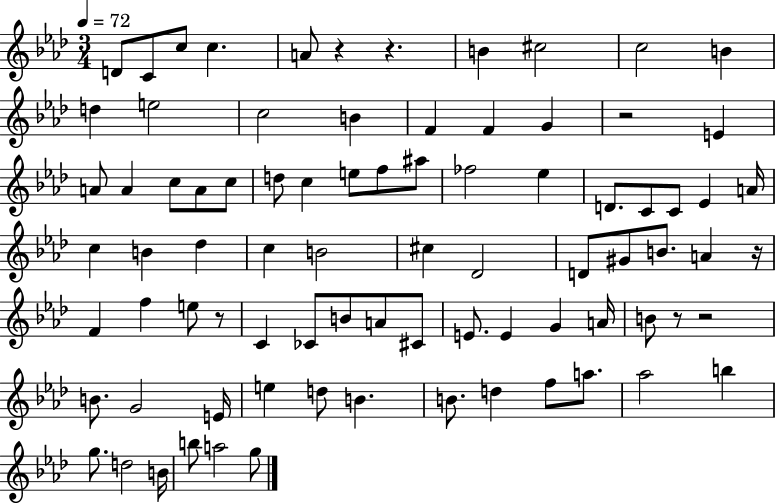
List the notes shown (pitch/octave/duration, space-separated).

D4/e C4/e C5/e C5/q. A4/e R/q R/q. B4/q C#5/h C5/h B4/q D5/q E5/h C5/h B4/q F4/q F4/q G4/q R/h E4/q A4/e A4/q C5/e A4/e C5/e D5/e C5/q E5/e F5/e A#5/e Fb5/h Eb5/q D4/e. C4/e C4/e Eb4/q A4/s C5/q B4/q Db5/q C5/q B4/h C#5/q Db4/h D4/e G#4/e B4/e. A4/q R/s F4/q F5/q E5/e R/e C4/q Cb4/e B4/e A4/e C#4/e E4/e. E4/q G4/q A4/s B4/e R/e R/h B4/e. G4/h E4/s E5/q D5/e B4/q. B4/e. D5/q F5/e A5/e. Ab5/h B5/q G5/e. D5/h B4/s B5/e A5/h G5/e